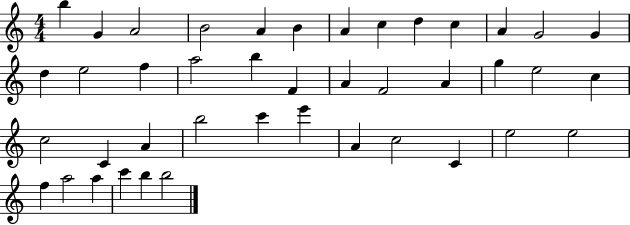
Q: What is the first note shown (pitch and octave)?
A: B5